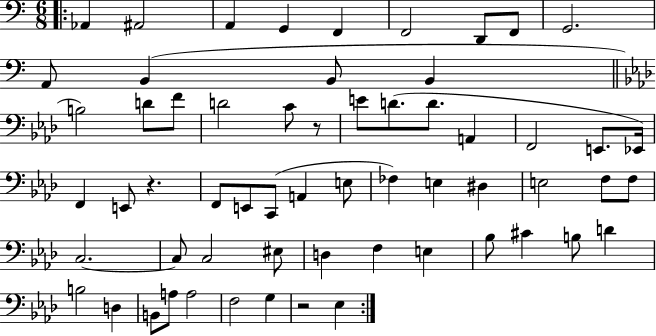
{
  \clef bass
  \numericTimeSignature
  \time 6/8
  \key c \major
  \repeat volta 2 { \bar ".|:" aes,4 ais,2 | a,4 g,4 f,4 | f,2 d,8 f,8 | g,2. | \break a,8 b,4( b,8 b,4 | \bar "||" \break \key f \minor b2) d'8 f'8 | d'2 c'8 r8 | e'8 d'8.( d'8. a,4 | f,2 e,8. ees,16) | \break f,4 e,8 r4. | f,8 e,8 c,8( a,4 e8 | fes4) e4 dis4 | e2 f8 f8 | \break c2.~ | c8 c2 eis8 | d4 f4 e4 | bes8 cis'4 b8 d'4 | \break b2 d4 | b,8 a8 a2 | f2 g4 | r2 ees4 | \break }
}